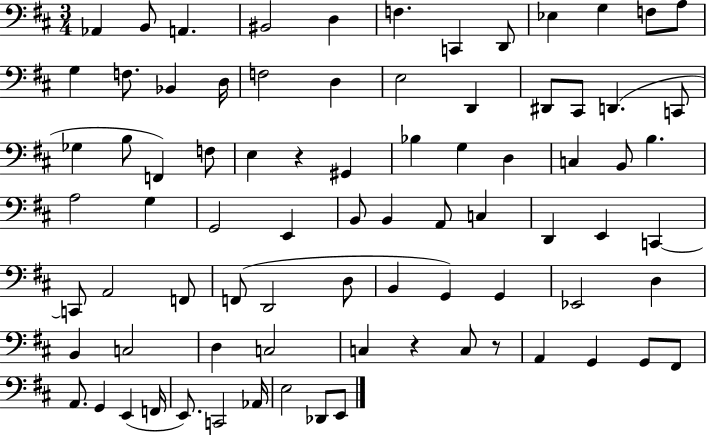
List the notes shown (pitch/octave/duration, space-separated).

Ab2/q B2/e A2/q. B#2/h D3/q F3/q. C2/q D2/e Eb3/q G3/q F3/e A3/e G3/q F3/e. Bb2/q D3/s F3/h D3/q E3/h D2/q D#2/e C#2/e D2/q. C2/e Gb3/q B3/e F2/q F3/e E3/q R/q G#2/q Bb3/q G3/q D3/q C3/q B2/e B3/q. A3/h G3/q G2/h E2/q B2/e B2/q A2/e C3/q D2/q E2/q C2/q C2/e A2/h F2/e F2/e D2/h D3/e B2/q G2/q G2/q Eb2/h D3/q B2/q C3/h D3/q C3/h C3/q R/q C3/e R/e A2/q G2/q G2/e F#2/e A2/e. G2/q E2/q F2/s E2/e. C2/h Ab2/s E3/h Db2/e E2/e